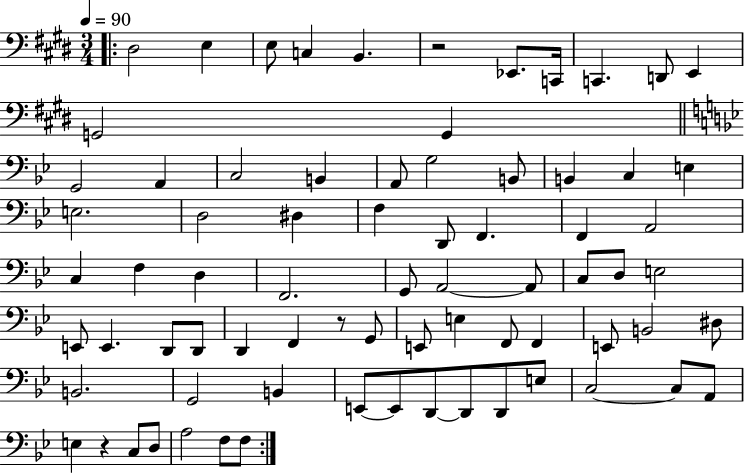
D#3/h E3/q E3/e C3/q B2/q. R/h Eb2/e. C2/s C2/q. D2/e E2/q G2/h G2/q G2/h A2/q C3/h B2/q A2/e G3/h B2/e B2/q C3/q E3/q E3/h. D3/h D#3/q F3/q D2/e F2/q. F2/q A2/h C3/q F3/q D3/q F2/h. G2/e A2/h A2/e C3/e D3/e E3/h E2/e E2/q. D2/e D2/e D2/q F2/q R/e G2/e E2/e E3/q F2/e F2/q E2/e B2/h D#3/e B2/h. G2/h B2/q E2/e E2/e D2/e D2/e D2/e E3/e C3/h C3/e A2/e E3/q R/q C3/e D3/e A3/h F3/e F3/e